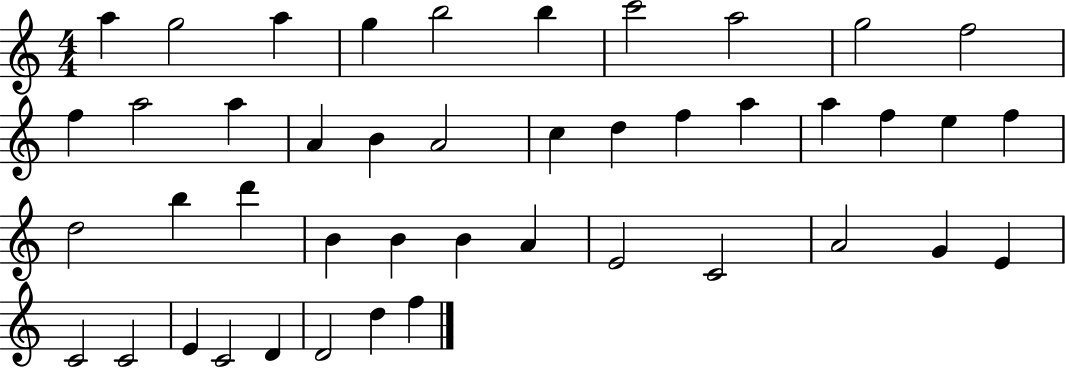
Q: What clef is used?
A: treble